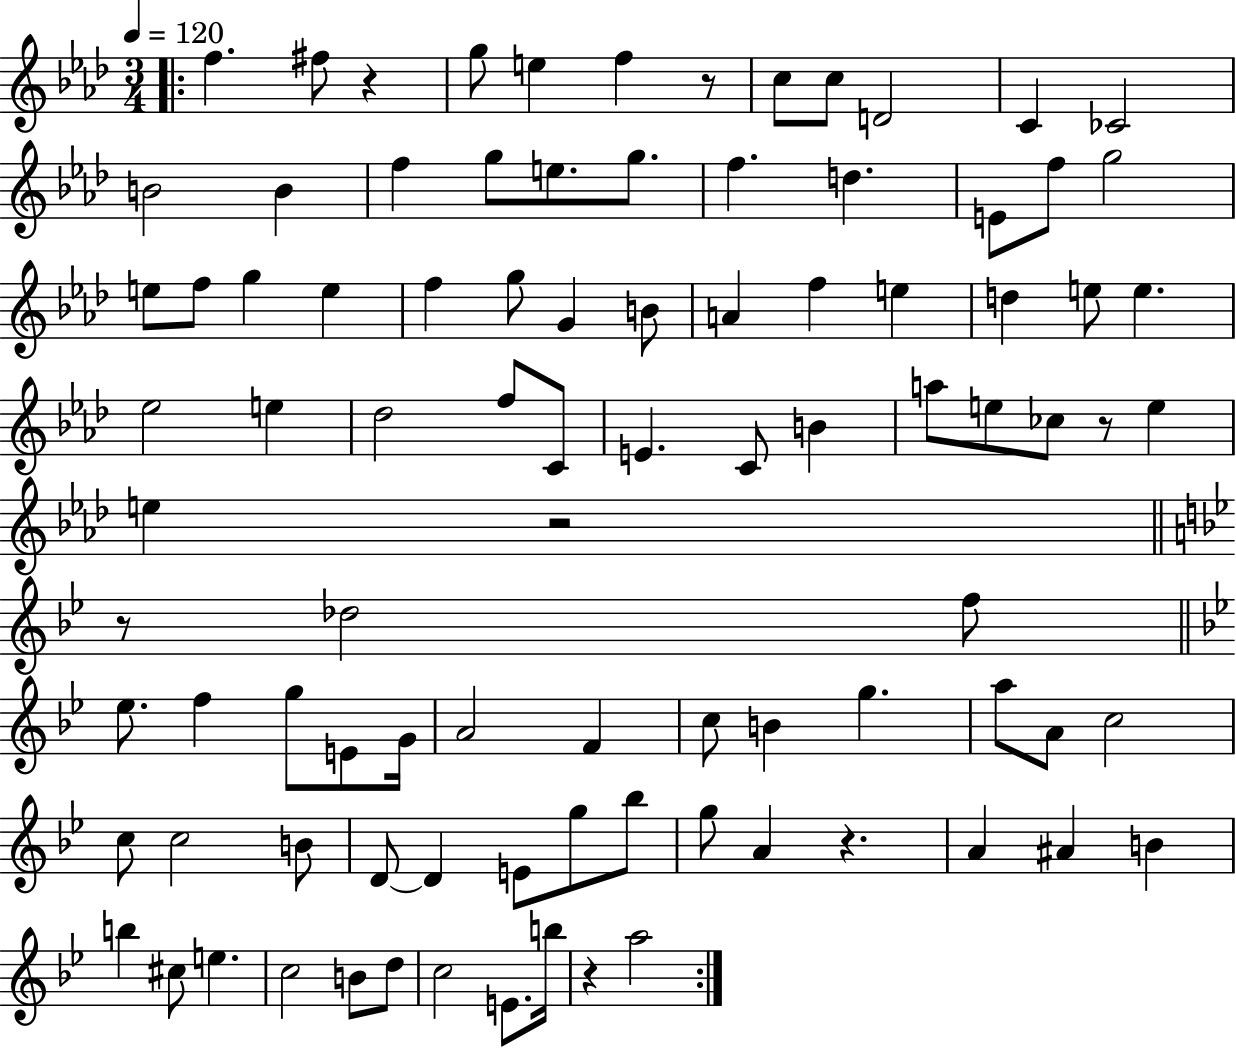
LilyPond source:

{
  \clef treble
  \numericTimeSignature
  \time 3/4
  \key aes \major
  \tempo 4 = 120
  \repeat volta 2 { \bar ".|:" f''4. fis''8 r4 | g''8 e''4 f''4 r8 | c''8 c''8 d'2 | c'4 ces'2 | \break b'2 b'4 | f''4 g''8 e''8. g''8. | f''4. d''4. | e'8 f''8 g''2 | \break e''8 f''8 g''4 e''4 | f''4 g''8 g'4 b'8 | a'4 f''4 e''4 | d''4 e''8 e''4. | \break ees''2 e''4 | des''2 f''8 c'8 | e'4. c'8 b'4 | a''8 e''8 ces''8 r8 e''4 | \break e''4 r2 | \bar "||" \break \key g \minor r8 des''2 f''8 | \bar "||" \break \key bes \major ees''8. f''4 g''8 e'8 g'16 | a'2 f'4 | c''8 b'4 g''4. | a''8 a'8 c''2 | \break c''8 c''2 b'8 | d'8~ d'4 e'8 g''8 bes''8 | g''8 a'4 r4. | a'4 ais'4 b'4 | \break b''4 cis''8 e''4. | c''2 b'8 d''8 | c''2 e'8. b''16 | r4 a''2 | \break }
}